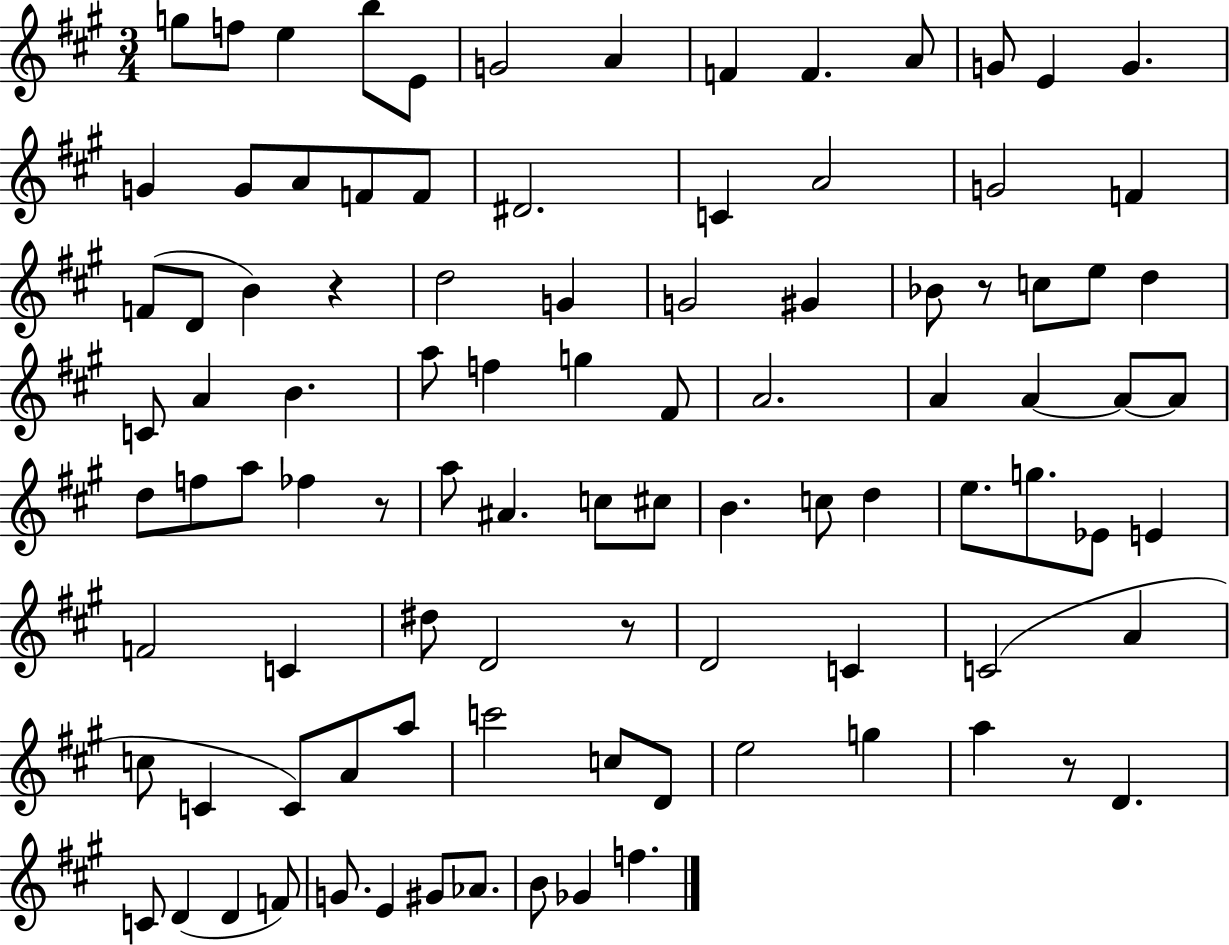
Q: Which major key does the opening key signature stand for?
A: A major